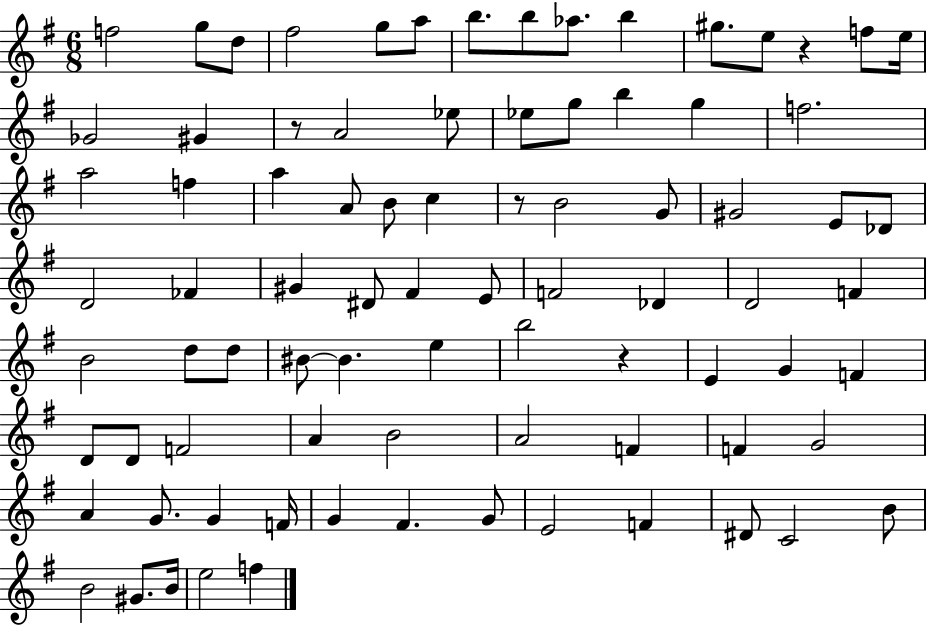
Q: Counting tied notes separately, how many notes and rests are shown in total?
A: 84